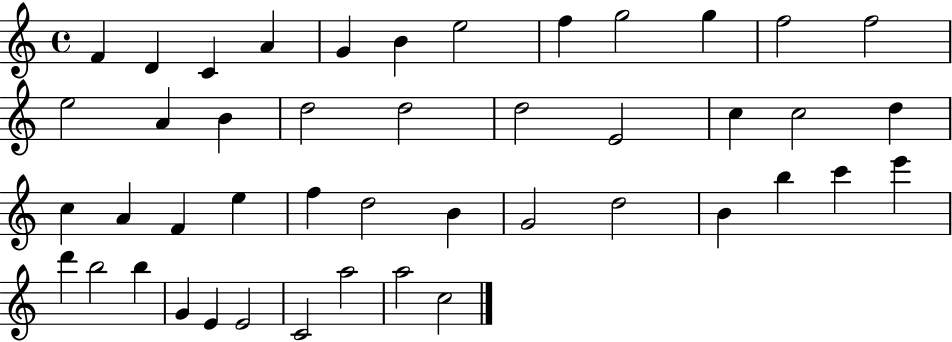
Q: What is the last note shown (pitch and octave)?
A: C5